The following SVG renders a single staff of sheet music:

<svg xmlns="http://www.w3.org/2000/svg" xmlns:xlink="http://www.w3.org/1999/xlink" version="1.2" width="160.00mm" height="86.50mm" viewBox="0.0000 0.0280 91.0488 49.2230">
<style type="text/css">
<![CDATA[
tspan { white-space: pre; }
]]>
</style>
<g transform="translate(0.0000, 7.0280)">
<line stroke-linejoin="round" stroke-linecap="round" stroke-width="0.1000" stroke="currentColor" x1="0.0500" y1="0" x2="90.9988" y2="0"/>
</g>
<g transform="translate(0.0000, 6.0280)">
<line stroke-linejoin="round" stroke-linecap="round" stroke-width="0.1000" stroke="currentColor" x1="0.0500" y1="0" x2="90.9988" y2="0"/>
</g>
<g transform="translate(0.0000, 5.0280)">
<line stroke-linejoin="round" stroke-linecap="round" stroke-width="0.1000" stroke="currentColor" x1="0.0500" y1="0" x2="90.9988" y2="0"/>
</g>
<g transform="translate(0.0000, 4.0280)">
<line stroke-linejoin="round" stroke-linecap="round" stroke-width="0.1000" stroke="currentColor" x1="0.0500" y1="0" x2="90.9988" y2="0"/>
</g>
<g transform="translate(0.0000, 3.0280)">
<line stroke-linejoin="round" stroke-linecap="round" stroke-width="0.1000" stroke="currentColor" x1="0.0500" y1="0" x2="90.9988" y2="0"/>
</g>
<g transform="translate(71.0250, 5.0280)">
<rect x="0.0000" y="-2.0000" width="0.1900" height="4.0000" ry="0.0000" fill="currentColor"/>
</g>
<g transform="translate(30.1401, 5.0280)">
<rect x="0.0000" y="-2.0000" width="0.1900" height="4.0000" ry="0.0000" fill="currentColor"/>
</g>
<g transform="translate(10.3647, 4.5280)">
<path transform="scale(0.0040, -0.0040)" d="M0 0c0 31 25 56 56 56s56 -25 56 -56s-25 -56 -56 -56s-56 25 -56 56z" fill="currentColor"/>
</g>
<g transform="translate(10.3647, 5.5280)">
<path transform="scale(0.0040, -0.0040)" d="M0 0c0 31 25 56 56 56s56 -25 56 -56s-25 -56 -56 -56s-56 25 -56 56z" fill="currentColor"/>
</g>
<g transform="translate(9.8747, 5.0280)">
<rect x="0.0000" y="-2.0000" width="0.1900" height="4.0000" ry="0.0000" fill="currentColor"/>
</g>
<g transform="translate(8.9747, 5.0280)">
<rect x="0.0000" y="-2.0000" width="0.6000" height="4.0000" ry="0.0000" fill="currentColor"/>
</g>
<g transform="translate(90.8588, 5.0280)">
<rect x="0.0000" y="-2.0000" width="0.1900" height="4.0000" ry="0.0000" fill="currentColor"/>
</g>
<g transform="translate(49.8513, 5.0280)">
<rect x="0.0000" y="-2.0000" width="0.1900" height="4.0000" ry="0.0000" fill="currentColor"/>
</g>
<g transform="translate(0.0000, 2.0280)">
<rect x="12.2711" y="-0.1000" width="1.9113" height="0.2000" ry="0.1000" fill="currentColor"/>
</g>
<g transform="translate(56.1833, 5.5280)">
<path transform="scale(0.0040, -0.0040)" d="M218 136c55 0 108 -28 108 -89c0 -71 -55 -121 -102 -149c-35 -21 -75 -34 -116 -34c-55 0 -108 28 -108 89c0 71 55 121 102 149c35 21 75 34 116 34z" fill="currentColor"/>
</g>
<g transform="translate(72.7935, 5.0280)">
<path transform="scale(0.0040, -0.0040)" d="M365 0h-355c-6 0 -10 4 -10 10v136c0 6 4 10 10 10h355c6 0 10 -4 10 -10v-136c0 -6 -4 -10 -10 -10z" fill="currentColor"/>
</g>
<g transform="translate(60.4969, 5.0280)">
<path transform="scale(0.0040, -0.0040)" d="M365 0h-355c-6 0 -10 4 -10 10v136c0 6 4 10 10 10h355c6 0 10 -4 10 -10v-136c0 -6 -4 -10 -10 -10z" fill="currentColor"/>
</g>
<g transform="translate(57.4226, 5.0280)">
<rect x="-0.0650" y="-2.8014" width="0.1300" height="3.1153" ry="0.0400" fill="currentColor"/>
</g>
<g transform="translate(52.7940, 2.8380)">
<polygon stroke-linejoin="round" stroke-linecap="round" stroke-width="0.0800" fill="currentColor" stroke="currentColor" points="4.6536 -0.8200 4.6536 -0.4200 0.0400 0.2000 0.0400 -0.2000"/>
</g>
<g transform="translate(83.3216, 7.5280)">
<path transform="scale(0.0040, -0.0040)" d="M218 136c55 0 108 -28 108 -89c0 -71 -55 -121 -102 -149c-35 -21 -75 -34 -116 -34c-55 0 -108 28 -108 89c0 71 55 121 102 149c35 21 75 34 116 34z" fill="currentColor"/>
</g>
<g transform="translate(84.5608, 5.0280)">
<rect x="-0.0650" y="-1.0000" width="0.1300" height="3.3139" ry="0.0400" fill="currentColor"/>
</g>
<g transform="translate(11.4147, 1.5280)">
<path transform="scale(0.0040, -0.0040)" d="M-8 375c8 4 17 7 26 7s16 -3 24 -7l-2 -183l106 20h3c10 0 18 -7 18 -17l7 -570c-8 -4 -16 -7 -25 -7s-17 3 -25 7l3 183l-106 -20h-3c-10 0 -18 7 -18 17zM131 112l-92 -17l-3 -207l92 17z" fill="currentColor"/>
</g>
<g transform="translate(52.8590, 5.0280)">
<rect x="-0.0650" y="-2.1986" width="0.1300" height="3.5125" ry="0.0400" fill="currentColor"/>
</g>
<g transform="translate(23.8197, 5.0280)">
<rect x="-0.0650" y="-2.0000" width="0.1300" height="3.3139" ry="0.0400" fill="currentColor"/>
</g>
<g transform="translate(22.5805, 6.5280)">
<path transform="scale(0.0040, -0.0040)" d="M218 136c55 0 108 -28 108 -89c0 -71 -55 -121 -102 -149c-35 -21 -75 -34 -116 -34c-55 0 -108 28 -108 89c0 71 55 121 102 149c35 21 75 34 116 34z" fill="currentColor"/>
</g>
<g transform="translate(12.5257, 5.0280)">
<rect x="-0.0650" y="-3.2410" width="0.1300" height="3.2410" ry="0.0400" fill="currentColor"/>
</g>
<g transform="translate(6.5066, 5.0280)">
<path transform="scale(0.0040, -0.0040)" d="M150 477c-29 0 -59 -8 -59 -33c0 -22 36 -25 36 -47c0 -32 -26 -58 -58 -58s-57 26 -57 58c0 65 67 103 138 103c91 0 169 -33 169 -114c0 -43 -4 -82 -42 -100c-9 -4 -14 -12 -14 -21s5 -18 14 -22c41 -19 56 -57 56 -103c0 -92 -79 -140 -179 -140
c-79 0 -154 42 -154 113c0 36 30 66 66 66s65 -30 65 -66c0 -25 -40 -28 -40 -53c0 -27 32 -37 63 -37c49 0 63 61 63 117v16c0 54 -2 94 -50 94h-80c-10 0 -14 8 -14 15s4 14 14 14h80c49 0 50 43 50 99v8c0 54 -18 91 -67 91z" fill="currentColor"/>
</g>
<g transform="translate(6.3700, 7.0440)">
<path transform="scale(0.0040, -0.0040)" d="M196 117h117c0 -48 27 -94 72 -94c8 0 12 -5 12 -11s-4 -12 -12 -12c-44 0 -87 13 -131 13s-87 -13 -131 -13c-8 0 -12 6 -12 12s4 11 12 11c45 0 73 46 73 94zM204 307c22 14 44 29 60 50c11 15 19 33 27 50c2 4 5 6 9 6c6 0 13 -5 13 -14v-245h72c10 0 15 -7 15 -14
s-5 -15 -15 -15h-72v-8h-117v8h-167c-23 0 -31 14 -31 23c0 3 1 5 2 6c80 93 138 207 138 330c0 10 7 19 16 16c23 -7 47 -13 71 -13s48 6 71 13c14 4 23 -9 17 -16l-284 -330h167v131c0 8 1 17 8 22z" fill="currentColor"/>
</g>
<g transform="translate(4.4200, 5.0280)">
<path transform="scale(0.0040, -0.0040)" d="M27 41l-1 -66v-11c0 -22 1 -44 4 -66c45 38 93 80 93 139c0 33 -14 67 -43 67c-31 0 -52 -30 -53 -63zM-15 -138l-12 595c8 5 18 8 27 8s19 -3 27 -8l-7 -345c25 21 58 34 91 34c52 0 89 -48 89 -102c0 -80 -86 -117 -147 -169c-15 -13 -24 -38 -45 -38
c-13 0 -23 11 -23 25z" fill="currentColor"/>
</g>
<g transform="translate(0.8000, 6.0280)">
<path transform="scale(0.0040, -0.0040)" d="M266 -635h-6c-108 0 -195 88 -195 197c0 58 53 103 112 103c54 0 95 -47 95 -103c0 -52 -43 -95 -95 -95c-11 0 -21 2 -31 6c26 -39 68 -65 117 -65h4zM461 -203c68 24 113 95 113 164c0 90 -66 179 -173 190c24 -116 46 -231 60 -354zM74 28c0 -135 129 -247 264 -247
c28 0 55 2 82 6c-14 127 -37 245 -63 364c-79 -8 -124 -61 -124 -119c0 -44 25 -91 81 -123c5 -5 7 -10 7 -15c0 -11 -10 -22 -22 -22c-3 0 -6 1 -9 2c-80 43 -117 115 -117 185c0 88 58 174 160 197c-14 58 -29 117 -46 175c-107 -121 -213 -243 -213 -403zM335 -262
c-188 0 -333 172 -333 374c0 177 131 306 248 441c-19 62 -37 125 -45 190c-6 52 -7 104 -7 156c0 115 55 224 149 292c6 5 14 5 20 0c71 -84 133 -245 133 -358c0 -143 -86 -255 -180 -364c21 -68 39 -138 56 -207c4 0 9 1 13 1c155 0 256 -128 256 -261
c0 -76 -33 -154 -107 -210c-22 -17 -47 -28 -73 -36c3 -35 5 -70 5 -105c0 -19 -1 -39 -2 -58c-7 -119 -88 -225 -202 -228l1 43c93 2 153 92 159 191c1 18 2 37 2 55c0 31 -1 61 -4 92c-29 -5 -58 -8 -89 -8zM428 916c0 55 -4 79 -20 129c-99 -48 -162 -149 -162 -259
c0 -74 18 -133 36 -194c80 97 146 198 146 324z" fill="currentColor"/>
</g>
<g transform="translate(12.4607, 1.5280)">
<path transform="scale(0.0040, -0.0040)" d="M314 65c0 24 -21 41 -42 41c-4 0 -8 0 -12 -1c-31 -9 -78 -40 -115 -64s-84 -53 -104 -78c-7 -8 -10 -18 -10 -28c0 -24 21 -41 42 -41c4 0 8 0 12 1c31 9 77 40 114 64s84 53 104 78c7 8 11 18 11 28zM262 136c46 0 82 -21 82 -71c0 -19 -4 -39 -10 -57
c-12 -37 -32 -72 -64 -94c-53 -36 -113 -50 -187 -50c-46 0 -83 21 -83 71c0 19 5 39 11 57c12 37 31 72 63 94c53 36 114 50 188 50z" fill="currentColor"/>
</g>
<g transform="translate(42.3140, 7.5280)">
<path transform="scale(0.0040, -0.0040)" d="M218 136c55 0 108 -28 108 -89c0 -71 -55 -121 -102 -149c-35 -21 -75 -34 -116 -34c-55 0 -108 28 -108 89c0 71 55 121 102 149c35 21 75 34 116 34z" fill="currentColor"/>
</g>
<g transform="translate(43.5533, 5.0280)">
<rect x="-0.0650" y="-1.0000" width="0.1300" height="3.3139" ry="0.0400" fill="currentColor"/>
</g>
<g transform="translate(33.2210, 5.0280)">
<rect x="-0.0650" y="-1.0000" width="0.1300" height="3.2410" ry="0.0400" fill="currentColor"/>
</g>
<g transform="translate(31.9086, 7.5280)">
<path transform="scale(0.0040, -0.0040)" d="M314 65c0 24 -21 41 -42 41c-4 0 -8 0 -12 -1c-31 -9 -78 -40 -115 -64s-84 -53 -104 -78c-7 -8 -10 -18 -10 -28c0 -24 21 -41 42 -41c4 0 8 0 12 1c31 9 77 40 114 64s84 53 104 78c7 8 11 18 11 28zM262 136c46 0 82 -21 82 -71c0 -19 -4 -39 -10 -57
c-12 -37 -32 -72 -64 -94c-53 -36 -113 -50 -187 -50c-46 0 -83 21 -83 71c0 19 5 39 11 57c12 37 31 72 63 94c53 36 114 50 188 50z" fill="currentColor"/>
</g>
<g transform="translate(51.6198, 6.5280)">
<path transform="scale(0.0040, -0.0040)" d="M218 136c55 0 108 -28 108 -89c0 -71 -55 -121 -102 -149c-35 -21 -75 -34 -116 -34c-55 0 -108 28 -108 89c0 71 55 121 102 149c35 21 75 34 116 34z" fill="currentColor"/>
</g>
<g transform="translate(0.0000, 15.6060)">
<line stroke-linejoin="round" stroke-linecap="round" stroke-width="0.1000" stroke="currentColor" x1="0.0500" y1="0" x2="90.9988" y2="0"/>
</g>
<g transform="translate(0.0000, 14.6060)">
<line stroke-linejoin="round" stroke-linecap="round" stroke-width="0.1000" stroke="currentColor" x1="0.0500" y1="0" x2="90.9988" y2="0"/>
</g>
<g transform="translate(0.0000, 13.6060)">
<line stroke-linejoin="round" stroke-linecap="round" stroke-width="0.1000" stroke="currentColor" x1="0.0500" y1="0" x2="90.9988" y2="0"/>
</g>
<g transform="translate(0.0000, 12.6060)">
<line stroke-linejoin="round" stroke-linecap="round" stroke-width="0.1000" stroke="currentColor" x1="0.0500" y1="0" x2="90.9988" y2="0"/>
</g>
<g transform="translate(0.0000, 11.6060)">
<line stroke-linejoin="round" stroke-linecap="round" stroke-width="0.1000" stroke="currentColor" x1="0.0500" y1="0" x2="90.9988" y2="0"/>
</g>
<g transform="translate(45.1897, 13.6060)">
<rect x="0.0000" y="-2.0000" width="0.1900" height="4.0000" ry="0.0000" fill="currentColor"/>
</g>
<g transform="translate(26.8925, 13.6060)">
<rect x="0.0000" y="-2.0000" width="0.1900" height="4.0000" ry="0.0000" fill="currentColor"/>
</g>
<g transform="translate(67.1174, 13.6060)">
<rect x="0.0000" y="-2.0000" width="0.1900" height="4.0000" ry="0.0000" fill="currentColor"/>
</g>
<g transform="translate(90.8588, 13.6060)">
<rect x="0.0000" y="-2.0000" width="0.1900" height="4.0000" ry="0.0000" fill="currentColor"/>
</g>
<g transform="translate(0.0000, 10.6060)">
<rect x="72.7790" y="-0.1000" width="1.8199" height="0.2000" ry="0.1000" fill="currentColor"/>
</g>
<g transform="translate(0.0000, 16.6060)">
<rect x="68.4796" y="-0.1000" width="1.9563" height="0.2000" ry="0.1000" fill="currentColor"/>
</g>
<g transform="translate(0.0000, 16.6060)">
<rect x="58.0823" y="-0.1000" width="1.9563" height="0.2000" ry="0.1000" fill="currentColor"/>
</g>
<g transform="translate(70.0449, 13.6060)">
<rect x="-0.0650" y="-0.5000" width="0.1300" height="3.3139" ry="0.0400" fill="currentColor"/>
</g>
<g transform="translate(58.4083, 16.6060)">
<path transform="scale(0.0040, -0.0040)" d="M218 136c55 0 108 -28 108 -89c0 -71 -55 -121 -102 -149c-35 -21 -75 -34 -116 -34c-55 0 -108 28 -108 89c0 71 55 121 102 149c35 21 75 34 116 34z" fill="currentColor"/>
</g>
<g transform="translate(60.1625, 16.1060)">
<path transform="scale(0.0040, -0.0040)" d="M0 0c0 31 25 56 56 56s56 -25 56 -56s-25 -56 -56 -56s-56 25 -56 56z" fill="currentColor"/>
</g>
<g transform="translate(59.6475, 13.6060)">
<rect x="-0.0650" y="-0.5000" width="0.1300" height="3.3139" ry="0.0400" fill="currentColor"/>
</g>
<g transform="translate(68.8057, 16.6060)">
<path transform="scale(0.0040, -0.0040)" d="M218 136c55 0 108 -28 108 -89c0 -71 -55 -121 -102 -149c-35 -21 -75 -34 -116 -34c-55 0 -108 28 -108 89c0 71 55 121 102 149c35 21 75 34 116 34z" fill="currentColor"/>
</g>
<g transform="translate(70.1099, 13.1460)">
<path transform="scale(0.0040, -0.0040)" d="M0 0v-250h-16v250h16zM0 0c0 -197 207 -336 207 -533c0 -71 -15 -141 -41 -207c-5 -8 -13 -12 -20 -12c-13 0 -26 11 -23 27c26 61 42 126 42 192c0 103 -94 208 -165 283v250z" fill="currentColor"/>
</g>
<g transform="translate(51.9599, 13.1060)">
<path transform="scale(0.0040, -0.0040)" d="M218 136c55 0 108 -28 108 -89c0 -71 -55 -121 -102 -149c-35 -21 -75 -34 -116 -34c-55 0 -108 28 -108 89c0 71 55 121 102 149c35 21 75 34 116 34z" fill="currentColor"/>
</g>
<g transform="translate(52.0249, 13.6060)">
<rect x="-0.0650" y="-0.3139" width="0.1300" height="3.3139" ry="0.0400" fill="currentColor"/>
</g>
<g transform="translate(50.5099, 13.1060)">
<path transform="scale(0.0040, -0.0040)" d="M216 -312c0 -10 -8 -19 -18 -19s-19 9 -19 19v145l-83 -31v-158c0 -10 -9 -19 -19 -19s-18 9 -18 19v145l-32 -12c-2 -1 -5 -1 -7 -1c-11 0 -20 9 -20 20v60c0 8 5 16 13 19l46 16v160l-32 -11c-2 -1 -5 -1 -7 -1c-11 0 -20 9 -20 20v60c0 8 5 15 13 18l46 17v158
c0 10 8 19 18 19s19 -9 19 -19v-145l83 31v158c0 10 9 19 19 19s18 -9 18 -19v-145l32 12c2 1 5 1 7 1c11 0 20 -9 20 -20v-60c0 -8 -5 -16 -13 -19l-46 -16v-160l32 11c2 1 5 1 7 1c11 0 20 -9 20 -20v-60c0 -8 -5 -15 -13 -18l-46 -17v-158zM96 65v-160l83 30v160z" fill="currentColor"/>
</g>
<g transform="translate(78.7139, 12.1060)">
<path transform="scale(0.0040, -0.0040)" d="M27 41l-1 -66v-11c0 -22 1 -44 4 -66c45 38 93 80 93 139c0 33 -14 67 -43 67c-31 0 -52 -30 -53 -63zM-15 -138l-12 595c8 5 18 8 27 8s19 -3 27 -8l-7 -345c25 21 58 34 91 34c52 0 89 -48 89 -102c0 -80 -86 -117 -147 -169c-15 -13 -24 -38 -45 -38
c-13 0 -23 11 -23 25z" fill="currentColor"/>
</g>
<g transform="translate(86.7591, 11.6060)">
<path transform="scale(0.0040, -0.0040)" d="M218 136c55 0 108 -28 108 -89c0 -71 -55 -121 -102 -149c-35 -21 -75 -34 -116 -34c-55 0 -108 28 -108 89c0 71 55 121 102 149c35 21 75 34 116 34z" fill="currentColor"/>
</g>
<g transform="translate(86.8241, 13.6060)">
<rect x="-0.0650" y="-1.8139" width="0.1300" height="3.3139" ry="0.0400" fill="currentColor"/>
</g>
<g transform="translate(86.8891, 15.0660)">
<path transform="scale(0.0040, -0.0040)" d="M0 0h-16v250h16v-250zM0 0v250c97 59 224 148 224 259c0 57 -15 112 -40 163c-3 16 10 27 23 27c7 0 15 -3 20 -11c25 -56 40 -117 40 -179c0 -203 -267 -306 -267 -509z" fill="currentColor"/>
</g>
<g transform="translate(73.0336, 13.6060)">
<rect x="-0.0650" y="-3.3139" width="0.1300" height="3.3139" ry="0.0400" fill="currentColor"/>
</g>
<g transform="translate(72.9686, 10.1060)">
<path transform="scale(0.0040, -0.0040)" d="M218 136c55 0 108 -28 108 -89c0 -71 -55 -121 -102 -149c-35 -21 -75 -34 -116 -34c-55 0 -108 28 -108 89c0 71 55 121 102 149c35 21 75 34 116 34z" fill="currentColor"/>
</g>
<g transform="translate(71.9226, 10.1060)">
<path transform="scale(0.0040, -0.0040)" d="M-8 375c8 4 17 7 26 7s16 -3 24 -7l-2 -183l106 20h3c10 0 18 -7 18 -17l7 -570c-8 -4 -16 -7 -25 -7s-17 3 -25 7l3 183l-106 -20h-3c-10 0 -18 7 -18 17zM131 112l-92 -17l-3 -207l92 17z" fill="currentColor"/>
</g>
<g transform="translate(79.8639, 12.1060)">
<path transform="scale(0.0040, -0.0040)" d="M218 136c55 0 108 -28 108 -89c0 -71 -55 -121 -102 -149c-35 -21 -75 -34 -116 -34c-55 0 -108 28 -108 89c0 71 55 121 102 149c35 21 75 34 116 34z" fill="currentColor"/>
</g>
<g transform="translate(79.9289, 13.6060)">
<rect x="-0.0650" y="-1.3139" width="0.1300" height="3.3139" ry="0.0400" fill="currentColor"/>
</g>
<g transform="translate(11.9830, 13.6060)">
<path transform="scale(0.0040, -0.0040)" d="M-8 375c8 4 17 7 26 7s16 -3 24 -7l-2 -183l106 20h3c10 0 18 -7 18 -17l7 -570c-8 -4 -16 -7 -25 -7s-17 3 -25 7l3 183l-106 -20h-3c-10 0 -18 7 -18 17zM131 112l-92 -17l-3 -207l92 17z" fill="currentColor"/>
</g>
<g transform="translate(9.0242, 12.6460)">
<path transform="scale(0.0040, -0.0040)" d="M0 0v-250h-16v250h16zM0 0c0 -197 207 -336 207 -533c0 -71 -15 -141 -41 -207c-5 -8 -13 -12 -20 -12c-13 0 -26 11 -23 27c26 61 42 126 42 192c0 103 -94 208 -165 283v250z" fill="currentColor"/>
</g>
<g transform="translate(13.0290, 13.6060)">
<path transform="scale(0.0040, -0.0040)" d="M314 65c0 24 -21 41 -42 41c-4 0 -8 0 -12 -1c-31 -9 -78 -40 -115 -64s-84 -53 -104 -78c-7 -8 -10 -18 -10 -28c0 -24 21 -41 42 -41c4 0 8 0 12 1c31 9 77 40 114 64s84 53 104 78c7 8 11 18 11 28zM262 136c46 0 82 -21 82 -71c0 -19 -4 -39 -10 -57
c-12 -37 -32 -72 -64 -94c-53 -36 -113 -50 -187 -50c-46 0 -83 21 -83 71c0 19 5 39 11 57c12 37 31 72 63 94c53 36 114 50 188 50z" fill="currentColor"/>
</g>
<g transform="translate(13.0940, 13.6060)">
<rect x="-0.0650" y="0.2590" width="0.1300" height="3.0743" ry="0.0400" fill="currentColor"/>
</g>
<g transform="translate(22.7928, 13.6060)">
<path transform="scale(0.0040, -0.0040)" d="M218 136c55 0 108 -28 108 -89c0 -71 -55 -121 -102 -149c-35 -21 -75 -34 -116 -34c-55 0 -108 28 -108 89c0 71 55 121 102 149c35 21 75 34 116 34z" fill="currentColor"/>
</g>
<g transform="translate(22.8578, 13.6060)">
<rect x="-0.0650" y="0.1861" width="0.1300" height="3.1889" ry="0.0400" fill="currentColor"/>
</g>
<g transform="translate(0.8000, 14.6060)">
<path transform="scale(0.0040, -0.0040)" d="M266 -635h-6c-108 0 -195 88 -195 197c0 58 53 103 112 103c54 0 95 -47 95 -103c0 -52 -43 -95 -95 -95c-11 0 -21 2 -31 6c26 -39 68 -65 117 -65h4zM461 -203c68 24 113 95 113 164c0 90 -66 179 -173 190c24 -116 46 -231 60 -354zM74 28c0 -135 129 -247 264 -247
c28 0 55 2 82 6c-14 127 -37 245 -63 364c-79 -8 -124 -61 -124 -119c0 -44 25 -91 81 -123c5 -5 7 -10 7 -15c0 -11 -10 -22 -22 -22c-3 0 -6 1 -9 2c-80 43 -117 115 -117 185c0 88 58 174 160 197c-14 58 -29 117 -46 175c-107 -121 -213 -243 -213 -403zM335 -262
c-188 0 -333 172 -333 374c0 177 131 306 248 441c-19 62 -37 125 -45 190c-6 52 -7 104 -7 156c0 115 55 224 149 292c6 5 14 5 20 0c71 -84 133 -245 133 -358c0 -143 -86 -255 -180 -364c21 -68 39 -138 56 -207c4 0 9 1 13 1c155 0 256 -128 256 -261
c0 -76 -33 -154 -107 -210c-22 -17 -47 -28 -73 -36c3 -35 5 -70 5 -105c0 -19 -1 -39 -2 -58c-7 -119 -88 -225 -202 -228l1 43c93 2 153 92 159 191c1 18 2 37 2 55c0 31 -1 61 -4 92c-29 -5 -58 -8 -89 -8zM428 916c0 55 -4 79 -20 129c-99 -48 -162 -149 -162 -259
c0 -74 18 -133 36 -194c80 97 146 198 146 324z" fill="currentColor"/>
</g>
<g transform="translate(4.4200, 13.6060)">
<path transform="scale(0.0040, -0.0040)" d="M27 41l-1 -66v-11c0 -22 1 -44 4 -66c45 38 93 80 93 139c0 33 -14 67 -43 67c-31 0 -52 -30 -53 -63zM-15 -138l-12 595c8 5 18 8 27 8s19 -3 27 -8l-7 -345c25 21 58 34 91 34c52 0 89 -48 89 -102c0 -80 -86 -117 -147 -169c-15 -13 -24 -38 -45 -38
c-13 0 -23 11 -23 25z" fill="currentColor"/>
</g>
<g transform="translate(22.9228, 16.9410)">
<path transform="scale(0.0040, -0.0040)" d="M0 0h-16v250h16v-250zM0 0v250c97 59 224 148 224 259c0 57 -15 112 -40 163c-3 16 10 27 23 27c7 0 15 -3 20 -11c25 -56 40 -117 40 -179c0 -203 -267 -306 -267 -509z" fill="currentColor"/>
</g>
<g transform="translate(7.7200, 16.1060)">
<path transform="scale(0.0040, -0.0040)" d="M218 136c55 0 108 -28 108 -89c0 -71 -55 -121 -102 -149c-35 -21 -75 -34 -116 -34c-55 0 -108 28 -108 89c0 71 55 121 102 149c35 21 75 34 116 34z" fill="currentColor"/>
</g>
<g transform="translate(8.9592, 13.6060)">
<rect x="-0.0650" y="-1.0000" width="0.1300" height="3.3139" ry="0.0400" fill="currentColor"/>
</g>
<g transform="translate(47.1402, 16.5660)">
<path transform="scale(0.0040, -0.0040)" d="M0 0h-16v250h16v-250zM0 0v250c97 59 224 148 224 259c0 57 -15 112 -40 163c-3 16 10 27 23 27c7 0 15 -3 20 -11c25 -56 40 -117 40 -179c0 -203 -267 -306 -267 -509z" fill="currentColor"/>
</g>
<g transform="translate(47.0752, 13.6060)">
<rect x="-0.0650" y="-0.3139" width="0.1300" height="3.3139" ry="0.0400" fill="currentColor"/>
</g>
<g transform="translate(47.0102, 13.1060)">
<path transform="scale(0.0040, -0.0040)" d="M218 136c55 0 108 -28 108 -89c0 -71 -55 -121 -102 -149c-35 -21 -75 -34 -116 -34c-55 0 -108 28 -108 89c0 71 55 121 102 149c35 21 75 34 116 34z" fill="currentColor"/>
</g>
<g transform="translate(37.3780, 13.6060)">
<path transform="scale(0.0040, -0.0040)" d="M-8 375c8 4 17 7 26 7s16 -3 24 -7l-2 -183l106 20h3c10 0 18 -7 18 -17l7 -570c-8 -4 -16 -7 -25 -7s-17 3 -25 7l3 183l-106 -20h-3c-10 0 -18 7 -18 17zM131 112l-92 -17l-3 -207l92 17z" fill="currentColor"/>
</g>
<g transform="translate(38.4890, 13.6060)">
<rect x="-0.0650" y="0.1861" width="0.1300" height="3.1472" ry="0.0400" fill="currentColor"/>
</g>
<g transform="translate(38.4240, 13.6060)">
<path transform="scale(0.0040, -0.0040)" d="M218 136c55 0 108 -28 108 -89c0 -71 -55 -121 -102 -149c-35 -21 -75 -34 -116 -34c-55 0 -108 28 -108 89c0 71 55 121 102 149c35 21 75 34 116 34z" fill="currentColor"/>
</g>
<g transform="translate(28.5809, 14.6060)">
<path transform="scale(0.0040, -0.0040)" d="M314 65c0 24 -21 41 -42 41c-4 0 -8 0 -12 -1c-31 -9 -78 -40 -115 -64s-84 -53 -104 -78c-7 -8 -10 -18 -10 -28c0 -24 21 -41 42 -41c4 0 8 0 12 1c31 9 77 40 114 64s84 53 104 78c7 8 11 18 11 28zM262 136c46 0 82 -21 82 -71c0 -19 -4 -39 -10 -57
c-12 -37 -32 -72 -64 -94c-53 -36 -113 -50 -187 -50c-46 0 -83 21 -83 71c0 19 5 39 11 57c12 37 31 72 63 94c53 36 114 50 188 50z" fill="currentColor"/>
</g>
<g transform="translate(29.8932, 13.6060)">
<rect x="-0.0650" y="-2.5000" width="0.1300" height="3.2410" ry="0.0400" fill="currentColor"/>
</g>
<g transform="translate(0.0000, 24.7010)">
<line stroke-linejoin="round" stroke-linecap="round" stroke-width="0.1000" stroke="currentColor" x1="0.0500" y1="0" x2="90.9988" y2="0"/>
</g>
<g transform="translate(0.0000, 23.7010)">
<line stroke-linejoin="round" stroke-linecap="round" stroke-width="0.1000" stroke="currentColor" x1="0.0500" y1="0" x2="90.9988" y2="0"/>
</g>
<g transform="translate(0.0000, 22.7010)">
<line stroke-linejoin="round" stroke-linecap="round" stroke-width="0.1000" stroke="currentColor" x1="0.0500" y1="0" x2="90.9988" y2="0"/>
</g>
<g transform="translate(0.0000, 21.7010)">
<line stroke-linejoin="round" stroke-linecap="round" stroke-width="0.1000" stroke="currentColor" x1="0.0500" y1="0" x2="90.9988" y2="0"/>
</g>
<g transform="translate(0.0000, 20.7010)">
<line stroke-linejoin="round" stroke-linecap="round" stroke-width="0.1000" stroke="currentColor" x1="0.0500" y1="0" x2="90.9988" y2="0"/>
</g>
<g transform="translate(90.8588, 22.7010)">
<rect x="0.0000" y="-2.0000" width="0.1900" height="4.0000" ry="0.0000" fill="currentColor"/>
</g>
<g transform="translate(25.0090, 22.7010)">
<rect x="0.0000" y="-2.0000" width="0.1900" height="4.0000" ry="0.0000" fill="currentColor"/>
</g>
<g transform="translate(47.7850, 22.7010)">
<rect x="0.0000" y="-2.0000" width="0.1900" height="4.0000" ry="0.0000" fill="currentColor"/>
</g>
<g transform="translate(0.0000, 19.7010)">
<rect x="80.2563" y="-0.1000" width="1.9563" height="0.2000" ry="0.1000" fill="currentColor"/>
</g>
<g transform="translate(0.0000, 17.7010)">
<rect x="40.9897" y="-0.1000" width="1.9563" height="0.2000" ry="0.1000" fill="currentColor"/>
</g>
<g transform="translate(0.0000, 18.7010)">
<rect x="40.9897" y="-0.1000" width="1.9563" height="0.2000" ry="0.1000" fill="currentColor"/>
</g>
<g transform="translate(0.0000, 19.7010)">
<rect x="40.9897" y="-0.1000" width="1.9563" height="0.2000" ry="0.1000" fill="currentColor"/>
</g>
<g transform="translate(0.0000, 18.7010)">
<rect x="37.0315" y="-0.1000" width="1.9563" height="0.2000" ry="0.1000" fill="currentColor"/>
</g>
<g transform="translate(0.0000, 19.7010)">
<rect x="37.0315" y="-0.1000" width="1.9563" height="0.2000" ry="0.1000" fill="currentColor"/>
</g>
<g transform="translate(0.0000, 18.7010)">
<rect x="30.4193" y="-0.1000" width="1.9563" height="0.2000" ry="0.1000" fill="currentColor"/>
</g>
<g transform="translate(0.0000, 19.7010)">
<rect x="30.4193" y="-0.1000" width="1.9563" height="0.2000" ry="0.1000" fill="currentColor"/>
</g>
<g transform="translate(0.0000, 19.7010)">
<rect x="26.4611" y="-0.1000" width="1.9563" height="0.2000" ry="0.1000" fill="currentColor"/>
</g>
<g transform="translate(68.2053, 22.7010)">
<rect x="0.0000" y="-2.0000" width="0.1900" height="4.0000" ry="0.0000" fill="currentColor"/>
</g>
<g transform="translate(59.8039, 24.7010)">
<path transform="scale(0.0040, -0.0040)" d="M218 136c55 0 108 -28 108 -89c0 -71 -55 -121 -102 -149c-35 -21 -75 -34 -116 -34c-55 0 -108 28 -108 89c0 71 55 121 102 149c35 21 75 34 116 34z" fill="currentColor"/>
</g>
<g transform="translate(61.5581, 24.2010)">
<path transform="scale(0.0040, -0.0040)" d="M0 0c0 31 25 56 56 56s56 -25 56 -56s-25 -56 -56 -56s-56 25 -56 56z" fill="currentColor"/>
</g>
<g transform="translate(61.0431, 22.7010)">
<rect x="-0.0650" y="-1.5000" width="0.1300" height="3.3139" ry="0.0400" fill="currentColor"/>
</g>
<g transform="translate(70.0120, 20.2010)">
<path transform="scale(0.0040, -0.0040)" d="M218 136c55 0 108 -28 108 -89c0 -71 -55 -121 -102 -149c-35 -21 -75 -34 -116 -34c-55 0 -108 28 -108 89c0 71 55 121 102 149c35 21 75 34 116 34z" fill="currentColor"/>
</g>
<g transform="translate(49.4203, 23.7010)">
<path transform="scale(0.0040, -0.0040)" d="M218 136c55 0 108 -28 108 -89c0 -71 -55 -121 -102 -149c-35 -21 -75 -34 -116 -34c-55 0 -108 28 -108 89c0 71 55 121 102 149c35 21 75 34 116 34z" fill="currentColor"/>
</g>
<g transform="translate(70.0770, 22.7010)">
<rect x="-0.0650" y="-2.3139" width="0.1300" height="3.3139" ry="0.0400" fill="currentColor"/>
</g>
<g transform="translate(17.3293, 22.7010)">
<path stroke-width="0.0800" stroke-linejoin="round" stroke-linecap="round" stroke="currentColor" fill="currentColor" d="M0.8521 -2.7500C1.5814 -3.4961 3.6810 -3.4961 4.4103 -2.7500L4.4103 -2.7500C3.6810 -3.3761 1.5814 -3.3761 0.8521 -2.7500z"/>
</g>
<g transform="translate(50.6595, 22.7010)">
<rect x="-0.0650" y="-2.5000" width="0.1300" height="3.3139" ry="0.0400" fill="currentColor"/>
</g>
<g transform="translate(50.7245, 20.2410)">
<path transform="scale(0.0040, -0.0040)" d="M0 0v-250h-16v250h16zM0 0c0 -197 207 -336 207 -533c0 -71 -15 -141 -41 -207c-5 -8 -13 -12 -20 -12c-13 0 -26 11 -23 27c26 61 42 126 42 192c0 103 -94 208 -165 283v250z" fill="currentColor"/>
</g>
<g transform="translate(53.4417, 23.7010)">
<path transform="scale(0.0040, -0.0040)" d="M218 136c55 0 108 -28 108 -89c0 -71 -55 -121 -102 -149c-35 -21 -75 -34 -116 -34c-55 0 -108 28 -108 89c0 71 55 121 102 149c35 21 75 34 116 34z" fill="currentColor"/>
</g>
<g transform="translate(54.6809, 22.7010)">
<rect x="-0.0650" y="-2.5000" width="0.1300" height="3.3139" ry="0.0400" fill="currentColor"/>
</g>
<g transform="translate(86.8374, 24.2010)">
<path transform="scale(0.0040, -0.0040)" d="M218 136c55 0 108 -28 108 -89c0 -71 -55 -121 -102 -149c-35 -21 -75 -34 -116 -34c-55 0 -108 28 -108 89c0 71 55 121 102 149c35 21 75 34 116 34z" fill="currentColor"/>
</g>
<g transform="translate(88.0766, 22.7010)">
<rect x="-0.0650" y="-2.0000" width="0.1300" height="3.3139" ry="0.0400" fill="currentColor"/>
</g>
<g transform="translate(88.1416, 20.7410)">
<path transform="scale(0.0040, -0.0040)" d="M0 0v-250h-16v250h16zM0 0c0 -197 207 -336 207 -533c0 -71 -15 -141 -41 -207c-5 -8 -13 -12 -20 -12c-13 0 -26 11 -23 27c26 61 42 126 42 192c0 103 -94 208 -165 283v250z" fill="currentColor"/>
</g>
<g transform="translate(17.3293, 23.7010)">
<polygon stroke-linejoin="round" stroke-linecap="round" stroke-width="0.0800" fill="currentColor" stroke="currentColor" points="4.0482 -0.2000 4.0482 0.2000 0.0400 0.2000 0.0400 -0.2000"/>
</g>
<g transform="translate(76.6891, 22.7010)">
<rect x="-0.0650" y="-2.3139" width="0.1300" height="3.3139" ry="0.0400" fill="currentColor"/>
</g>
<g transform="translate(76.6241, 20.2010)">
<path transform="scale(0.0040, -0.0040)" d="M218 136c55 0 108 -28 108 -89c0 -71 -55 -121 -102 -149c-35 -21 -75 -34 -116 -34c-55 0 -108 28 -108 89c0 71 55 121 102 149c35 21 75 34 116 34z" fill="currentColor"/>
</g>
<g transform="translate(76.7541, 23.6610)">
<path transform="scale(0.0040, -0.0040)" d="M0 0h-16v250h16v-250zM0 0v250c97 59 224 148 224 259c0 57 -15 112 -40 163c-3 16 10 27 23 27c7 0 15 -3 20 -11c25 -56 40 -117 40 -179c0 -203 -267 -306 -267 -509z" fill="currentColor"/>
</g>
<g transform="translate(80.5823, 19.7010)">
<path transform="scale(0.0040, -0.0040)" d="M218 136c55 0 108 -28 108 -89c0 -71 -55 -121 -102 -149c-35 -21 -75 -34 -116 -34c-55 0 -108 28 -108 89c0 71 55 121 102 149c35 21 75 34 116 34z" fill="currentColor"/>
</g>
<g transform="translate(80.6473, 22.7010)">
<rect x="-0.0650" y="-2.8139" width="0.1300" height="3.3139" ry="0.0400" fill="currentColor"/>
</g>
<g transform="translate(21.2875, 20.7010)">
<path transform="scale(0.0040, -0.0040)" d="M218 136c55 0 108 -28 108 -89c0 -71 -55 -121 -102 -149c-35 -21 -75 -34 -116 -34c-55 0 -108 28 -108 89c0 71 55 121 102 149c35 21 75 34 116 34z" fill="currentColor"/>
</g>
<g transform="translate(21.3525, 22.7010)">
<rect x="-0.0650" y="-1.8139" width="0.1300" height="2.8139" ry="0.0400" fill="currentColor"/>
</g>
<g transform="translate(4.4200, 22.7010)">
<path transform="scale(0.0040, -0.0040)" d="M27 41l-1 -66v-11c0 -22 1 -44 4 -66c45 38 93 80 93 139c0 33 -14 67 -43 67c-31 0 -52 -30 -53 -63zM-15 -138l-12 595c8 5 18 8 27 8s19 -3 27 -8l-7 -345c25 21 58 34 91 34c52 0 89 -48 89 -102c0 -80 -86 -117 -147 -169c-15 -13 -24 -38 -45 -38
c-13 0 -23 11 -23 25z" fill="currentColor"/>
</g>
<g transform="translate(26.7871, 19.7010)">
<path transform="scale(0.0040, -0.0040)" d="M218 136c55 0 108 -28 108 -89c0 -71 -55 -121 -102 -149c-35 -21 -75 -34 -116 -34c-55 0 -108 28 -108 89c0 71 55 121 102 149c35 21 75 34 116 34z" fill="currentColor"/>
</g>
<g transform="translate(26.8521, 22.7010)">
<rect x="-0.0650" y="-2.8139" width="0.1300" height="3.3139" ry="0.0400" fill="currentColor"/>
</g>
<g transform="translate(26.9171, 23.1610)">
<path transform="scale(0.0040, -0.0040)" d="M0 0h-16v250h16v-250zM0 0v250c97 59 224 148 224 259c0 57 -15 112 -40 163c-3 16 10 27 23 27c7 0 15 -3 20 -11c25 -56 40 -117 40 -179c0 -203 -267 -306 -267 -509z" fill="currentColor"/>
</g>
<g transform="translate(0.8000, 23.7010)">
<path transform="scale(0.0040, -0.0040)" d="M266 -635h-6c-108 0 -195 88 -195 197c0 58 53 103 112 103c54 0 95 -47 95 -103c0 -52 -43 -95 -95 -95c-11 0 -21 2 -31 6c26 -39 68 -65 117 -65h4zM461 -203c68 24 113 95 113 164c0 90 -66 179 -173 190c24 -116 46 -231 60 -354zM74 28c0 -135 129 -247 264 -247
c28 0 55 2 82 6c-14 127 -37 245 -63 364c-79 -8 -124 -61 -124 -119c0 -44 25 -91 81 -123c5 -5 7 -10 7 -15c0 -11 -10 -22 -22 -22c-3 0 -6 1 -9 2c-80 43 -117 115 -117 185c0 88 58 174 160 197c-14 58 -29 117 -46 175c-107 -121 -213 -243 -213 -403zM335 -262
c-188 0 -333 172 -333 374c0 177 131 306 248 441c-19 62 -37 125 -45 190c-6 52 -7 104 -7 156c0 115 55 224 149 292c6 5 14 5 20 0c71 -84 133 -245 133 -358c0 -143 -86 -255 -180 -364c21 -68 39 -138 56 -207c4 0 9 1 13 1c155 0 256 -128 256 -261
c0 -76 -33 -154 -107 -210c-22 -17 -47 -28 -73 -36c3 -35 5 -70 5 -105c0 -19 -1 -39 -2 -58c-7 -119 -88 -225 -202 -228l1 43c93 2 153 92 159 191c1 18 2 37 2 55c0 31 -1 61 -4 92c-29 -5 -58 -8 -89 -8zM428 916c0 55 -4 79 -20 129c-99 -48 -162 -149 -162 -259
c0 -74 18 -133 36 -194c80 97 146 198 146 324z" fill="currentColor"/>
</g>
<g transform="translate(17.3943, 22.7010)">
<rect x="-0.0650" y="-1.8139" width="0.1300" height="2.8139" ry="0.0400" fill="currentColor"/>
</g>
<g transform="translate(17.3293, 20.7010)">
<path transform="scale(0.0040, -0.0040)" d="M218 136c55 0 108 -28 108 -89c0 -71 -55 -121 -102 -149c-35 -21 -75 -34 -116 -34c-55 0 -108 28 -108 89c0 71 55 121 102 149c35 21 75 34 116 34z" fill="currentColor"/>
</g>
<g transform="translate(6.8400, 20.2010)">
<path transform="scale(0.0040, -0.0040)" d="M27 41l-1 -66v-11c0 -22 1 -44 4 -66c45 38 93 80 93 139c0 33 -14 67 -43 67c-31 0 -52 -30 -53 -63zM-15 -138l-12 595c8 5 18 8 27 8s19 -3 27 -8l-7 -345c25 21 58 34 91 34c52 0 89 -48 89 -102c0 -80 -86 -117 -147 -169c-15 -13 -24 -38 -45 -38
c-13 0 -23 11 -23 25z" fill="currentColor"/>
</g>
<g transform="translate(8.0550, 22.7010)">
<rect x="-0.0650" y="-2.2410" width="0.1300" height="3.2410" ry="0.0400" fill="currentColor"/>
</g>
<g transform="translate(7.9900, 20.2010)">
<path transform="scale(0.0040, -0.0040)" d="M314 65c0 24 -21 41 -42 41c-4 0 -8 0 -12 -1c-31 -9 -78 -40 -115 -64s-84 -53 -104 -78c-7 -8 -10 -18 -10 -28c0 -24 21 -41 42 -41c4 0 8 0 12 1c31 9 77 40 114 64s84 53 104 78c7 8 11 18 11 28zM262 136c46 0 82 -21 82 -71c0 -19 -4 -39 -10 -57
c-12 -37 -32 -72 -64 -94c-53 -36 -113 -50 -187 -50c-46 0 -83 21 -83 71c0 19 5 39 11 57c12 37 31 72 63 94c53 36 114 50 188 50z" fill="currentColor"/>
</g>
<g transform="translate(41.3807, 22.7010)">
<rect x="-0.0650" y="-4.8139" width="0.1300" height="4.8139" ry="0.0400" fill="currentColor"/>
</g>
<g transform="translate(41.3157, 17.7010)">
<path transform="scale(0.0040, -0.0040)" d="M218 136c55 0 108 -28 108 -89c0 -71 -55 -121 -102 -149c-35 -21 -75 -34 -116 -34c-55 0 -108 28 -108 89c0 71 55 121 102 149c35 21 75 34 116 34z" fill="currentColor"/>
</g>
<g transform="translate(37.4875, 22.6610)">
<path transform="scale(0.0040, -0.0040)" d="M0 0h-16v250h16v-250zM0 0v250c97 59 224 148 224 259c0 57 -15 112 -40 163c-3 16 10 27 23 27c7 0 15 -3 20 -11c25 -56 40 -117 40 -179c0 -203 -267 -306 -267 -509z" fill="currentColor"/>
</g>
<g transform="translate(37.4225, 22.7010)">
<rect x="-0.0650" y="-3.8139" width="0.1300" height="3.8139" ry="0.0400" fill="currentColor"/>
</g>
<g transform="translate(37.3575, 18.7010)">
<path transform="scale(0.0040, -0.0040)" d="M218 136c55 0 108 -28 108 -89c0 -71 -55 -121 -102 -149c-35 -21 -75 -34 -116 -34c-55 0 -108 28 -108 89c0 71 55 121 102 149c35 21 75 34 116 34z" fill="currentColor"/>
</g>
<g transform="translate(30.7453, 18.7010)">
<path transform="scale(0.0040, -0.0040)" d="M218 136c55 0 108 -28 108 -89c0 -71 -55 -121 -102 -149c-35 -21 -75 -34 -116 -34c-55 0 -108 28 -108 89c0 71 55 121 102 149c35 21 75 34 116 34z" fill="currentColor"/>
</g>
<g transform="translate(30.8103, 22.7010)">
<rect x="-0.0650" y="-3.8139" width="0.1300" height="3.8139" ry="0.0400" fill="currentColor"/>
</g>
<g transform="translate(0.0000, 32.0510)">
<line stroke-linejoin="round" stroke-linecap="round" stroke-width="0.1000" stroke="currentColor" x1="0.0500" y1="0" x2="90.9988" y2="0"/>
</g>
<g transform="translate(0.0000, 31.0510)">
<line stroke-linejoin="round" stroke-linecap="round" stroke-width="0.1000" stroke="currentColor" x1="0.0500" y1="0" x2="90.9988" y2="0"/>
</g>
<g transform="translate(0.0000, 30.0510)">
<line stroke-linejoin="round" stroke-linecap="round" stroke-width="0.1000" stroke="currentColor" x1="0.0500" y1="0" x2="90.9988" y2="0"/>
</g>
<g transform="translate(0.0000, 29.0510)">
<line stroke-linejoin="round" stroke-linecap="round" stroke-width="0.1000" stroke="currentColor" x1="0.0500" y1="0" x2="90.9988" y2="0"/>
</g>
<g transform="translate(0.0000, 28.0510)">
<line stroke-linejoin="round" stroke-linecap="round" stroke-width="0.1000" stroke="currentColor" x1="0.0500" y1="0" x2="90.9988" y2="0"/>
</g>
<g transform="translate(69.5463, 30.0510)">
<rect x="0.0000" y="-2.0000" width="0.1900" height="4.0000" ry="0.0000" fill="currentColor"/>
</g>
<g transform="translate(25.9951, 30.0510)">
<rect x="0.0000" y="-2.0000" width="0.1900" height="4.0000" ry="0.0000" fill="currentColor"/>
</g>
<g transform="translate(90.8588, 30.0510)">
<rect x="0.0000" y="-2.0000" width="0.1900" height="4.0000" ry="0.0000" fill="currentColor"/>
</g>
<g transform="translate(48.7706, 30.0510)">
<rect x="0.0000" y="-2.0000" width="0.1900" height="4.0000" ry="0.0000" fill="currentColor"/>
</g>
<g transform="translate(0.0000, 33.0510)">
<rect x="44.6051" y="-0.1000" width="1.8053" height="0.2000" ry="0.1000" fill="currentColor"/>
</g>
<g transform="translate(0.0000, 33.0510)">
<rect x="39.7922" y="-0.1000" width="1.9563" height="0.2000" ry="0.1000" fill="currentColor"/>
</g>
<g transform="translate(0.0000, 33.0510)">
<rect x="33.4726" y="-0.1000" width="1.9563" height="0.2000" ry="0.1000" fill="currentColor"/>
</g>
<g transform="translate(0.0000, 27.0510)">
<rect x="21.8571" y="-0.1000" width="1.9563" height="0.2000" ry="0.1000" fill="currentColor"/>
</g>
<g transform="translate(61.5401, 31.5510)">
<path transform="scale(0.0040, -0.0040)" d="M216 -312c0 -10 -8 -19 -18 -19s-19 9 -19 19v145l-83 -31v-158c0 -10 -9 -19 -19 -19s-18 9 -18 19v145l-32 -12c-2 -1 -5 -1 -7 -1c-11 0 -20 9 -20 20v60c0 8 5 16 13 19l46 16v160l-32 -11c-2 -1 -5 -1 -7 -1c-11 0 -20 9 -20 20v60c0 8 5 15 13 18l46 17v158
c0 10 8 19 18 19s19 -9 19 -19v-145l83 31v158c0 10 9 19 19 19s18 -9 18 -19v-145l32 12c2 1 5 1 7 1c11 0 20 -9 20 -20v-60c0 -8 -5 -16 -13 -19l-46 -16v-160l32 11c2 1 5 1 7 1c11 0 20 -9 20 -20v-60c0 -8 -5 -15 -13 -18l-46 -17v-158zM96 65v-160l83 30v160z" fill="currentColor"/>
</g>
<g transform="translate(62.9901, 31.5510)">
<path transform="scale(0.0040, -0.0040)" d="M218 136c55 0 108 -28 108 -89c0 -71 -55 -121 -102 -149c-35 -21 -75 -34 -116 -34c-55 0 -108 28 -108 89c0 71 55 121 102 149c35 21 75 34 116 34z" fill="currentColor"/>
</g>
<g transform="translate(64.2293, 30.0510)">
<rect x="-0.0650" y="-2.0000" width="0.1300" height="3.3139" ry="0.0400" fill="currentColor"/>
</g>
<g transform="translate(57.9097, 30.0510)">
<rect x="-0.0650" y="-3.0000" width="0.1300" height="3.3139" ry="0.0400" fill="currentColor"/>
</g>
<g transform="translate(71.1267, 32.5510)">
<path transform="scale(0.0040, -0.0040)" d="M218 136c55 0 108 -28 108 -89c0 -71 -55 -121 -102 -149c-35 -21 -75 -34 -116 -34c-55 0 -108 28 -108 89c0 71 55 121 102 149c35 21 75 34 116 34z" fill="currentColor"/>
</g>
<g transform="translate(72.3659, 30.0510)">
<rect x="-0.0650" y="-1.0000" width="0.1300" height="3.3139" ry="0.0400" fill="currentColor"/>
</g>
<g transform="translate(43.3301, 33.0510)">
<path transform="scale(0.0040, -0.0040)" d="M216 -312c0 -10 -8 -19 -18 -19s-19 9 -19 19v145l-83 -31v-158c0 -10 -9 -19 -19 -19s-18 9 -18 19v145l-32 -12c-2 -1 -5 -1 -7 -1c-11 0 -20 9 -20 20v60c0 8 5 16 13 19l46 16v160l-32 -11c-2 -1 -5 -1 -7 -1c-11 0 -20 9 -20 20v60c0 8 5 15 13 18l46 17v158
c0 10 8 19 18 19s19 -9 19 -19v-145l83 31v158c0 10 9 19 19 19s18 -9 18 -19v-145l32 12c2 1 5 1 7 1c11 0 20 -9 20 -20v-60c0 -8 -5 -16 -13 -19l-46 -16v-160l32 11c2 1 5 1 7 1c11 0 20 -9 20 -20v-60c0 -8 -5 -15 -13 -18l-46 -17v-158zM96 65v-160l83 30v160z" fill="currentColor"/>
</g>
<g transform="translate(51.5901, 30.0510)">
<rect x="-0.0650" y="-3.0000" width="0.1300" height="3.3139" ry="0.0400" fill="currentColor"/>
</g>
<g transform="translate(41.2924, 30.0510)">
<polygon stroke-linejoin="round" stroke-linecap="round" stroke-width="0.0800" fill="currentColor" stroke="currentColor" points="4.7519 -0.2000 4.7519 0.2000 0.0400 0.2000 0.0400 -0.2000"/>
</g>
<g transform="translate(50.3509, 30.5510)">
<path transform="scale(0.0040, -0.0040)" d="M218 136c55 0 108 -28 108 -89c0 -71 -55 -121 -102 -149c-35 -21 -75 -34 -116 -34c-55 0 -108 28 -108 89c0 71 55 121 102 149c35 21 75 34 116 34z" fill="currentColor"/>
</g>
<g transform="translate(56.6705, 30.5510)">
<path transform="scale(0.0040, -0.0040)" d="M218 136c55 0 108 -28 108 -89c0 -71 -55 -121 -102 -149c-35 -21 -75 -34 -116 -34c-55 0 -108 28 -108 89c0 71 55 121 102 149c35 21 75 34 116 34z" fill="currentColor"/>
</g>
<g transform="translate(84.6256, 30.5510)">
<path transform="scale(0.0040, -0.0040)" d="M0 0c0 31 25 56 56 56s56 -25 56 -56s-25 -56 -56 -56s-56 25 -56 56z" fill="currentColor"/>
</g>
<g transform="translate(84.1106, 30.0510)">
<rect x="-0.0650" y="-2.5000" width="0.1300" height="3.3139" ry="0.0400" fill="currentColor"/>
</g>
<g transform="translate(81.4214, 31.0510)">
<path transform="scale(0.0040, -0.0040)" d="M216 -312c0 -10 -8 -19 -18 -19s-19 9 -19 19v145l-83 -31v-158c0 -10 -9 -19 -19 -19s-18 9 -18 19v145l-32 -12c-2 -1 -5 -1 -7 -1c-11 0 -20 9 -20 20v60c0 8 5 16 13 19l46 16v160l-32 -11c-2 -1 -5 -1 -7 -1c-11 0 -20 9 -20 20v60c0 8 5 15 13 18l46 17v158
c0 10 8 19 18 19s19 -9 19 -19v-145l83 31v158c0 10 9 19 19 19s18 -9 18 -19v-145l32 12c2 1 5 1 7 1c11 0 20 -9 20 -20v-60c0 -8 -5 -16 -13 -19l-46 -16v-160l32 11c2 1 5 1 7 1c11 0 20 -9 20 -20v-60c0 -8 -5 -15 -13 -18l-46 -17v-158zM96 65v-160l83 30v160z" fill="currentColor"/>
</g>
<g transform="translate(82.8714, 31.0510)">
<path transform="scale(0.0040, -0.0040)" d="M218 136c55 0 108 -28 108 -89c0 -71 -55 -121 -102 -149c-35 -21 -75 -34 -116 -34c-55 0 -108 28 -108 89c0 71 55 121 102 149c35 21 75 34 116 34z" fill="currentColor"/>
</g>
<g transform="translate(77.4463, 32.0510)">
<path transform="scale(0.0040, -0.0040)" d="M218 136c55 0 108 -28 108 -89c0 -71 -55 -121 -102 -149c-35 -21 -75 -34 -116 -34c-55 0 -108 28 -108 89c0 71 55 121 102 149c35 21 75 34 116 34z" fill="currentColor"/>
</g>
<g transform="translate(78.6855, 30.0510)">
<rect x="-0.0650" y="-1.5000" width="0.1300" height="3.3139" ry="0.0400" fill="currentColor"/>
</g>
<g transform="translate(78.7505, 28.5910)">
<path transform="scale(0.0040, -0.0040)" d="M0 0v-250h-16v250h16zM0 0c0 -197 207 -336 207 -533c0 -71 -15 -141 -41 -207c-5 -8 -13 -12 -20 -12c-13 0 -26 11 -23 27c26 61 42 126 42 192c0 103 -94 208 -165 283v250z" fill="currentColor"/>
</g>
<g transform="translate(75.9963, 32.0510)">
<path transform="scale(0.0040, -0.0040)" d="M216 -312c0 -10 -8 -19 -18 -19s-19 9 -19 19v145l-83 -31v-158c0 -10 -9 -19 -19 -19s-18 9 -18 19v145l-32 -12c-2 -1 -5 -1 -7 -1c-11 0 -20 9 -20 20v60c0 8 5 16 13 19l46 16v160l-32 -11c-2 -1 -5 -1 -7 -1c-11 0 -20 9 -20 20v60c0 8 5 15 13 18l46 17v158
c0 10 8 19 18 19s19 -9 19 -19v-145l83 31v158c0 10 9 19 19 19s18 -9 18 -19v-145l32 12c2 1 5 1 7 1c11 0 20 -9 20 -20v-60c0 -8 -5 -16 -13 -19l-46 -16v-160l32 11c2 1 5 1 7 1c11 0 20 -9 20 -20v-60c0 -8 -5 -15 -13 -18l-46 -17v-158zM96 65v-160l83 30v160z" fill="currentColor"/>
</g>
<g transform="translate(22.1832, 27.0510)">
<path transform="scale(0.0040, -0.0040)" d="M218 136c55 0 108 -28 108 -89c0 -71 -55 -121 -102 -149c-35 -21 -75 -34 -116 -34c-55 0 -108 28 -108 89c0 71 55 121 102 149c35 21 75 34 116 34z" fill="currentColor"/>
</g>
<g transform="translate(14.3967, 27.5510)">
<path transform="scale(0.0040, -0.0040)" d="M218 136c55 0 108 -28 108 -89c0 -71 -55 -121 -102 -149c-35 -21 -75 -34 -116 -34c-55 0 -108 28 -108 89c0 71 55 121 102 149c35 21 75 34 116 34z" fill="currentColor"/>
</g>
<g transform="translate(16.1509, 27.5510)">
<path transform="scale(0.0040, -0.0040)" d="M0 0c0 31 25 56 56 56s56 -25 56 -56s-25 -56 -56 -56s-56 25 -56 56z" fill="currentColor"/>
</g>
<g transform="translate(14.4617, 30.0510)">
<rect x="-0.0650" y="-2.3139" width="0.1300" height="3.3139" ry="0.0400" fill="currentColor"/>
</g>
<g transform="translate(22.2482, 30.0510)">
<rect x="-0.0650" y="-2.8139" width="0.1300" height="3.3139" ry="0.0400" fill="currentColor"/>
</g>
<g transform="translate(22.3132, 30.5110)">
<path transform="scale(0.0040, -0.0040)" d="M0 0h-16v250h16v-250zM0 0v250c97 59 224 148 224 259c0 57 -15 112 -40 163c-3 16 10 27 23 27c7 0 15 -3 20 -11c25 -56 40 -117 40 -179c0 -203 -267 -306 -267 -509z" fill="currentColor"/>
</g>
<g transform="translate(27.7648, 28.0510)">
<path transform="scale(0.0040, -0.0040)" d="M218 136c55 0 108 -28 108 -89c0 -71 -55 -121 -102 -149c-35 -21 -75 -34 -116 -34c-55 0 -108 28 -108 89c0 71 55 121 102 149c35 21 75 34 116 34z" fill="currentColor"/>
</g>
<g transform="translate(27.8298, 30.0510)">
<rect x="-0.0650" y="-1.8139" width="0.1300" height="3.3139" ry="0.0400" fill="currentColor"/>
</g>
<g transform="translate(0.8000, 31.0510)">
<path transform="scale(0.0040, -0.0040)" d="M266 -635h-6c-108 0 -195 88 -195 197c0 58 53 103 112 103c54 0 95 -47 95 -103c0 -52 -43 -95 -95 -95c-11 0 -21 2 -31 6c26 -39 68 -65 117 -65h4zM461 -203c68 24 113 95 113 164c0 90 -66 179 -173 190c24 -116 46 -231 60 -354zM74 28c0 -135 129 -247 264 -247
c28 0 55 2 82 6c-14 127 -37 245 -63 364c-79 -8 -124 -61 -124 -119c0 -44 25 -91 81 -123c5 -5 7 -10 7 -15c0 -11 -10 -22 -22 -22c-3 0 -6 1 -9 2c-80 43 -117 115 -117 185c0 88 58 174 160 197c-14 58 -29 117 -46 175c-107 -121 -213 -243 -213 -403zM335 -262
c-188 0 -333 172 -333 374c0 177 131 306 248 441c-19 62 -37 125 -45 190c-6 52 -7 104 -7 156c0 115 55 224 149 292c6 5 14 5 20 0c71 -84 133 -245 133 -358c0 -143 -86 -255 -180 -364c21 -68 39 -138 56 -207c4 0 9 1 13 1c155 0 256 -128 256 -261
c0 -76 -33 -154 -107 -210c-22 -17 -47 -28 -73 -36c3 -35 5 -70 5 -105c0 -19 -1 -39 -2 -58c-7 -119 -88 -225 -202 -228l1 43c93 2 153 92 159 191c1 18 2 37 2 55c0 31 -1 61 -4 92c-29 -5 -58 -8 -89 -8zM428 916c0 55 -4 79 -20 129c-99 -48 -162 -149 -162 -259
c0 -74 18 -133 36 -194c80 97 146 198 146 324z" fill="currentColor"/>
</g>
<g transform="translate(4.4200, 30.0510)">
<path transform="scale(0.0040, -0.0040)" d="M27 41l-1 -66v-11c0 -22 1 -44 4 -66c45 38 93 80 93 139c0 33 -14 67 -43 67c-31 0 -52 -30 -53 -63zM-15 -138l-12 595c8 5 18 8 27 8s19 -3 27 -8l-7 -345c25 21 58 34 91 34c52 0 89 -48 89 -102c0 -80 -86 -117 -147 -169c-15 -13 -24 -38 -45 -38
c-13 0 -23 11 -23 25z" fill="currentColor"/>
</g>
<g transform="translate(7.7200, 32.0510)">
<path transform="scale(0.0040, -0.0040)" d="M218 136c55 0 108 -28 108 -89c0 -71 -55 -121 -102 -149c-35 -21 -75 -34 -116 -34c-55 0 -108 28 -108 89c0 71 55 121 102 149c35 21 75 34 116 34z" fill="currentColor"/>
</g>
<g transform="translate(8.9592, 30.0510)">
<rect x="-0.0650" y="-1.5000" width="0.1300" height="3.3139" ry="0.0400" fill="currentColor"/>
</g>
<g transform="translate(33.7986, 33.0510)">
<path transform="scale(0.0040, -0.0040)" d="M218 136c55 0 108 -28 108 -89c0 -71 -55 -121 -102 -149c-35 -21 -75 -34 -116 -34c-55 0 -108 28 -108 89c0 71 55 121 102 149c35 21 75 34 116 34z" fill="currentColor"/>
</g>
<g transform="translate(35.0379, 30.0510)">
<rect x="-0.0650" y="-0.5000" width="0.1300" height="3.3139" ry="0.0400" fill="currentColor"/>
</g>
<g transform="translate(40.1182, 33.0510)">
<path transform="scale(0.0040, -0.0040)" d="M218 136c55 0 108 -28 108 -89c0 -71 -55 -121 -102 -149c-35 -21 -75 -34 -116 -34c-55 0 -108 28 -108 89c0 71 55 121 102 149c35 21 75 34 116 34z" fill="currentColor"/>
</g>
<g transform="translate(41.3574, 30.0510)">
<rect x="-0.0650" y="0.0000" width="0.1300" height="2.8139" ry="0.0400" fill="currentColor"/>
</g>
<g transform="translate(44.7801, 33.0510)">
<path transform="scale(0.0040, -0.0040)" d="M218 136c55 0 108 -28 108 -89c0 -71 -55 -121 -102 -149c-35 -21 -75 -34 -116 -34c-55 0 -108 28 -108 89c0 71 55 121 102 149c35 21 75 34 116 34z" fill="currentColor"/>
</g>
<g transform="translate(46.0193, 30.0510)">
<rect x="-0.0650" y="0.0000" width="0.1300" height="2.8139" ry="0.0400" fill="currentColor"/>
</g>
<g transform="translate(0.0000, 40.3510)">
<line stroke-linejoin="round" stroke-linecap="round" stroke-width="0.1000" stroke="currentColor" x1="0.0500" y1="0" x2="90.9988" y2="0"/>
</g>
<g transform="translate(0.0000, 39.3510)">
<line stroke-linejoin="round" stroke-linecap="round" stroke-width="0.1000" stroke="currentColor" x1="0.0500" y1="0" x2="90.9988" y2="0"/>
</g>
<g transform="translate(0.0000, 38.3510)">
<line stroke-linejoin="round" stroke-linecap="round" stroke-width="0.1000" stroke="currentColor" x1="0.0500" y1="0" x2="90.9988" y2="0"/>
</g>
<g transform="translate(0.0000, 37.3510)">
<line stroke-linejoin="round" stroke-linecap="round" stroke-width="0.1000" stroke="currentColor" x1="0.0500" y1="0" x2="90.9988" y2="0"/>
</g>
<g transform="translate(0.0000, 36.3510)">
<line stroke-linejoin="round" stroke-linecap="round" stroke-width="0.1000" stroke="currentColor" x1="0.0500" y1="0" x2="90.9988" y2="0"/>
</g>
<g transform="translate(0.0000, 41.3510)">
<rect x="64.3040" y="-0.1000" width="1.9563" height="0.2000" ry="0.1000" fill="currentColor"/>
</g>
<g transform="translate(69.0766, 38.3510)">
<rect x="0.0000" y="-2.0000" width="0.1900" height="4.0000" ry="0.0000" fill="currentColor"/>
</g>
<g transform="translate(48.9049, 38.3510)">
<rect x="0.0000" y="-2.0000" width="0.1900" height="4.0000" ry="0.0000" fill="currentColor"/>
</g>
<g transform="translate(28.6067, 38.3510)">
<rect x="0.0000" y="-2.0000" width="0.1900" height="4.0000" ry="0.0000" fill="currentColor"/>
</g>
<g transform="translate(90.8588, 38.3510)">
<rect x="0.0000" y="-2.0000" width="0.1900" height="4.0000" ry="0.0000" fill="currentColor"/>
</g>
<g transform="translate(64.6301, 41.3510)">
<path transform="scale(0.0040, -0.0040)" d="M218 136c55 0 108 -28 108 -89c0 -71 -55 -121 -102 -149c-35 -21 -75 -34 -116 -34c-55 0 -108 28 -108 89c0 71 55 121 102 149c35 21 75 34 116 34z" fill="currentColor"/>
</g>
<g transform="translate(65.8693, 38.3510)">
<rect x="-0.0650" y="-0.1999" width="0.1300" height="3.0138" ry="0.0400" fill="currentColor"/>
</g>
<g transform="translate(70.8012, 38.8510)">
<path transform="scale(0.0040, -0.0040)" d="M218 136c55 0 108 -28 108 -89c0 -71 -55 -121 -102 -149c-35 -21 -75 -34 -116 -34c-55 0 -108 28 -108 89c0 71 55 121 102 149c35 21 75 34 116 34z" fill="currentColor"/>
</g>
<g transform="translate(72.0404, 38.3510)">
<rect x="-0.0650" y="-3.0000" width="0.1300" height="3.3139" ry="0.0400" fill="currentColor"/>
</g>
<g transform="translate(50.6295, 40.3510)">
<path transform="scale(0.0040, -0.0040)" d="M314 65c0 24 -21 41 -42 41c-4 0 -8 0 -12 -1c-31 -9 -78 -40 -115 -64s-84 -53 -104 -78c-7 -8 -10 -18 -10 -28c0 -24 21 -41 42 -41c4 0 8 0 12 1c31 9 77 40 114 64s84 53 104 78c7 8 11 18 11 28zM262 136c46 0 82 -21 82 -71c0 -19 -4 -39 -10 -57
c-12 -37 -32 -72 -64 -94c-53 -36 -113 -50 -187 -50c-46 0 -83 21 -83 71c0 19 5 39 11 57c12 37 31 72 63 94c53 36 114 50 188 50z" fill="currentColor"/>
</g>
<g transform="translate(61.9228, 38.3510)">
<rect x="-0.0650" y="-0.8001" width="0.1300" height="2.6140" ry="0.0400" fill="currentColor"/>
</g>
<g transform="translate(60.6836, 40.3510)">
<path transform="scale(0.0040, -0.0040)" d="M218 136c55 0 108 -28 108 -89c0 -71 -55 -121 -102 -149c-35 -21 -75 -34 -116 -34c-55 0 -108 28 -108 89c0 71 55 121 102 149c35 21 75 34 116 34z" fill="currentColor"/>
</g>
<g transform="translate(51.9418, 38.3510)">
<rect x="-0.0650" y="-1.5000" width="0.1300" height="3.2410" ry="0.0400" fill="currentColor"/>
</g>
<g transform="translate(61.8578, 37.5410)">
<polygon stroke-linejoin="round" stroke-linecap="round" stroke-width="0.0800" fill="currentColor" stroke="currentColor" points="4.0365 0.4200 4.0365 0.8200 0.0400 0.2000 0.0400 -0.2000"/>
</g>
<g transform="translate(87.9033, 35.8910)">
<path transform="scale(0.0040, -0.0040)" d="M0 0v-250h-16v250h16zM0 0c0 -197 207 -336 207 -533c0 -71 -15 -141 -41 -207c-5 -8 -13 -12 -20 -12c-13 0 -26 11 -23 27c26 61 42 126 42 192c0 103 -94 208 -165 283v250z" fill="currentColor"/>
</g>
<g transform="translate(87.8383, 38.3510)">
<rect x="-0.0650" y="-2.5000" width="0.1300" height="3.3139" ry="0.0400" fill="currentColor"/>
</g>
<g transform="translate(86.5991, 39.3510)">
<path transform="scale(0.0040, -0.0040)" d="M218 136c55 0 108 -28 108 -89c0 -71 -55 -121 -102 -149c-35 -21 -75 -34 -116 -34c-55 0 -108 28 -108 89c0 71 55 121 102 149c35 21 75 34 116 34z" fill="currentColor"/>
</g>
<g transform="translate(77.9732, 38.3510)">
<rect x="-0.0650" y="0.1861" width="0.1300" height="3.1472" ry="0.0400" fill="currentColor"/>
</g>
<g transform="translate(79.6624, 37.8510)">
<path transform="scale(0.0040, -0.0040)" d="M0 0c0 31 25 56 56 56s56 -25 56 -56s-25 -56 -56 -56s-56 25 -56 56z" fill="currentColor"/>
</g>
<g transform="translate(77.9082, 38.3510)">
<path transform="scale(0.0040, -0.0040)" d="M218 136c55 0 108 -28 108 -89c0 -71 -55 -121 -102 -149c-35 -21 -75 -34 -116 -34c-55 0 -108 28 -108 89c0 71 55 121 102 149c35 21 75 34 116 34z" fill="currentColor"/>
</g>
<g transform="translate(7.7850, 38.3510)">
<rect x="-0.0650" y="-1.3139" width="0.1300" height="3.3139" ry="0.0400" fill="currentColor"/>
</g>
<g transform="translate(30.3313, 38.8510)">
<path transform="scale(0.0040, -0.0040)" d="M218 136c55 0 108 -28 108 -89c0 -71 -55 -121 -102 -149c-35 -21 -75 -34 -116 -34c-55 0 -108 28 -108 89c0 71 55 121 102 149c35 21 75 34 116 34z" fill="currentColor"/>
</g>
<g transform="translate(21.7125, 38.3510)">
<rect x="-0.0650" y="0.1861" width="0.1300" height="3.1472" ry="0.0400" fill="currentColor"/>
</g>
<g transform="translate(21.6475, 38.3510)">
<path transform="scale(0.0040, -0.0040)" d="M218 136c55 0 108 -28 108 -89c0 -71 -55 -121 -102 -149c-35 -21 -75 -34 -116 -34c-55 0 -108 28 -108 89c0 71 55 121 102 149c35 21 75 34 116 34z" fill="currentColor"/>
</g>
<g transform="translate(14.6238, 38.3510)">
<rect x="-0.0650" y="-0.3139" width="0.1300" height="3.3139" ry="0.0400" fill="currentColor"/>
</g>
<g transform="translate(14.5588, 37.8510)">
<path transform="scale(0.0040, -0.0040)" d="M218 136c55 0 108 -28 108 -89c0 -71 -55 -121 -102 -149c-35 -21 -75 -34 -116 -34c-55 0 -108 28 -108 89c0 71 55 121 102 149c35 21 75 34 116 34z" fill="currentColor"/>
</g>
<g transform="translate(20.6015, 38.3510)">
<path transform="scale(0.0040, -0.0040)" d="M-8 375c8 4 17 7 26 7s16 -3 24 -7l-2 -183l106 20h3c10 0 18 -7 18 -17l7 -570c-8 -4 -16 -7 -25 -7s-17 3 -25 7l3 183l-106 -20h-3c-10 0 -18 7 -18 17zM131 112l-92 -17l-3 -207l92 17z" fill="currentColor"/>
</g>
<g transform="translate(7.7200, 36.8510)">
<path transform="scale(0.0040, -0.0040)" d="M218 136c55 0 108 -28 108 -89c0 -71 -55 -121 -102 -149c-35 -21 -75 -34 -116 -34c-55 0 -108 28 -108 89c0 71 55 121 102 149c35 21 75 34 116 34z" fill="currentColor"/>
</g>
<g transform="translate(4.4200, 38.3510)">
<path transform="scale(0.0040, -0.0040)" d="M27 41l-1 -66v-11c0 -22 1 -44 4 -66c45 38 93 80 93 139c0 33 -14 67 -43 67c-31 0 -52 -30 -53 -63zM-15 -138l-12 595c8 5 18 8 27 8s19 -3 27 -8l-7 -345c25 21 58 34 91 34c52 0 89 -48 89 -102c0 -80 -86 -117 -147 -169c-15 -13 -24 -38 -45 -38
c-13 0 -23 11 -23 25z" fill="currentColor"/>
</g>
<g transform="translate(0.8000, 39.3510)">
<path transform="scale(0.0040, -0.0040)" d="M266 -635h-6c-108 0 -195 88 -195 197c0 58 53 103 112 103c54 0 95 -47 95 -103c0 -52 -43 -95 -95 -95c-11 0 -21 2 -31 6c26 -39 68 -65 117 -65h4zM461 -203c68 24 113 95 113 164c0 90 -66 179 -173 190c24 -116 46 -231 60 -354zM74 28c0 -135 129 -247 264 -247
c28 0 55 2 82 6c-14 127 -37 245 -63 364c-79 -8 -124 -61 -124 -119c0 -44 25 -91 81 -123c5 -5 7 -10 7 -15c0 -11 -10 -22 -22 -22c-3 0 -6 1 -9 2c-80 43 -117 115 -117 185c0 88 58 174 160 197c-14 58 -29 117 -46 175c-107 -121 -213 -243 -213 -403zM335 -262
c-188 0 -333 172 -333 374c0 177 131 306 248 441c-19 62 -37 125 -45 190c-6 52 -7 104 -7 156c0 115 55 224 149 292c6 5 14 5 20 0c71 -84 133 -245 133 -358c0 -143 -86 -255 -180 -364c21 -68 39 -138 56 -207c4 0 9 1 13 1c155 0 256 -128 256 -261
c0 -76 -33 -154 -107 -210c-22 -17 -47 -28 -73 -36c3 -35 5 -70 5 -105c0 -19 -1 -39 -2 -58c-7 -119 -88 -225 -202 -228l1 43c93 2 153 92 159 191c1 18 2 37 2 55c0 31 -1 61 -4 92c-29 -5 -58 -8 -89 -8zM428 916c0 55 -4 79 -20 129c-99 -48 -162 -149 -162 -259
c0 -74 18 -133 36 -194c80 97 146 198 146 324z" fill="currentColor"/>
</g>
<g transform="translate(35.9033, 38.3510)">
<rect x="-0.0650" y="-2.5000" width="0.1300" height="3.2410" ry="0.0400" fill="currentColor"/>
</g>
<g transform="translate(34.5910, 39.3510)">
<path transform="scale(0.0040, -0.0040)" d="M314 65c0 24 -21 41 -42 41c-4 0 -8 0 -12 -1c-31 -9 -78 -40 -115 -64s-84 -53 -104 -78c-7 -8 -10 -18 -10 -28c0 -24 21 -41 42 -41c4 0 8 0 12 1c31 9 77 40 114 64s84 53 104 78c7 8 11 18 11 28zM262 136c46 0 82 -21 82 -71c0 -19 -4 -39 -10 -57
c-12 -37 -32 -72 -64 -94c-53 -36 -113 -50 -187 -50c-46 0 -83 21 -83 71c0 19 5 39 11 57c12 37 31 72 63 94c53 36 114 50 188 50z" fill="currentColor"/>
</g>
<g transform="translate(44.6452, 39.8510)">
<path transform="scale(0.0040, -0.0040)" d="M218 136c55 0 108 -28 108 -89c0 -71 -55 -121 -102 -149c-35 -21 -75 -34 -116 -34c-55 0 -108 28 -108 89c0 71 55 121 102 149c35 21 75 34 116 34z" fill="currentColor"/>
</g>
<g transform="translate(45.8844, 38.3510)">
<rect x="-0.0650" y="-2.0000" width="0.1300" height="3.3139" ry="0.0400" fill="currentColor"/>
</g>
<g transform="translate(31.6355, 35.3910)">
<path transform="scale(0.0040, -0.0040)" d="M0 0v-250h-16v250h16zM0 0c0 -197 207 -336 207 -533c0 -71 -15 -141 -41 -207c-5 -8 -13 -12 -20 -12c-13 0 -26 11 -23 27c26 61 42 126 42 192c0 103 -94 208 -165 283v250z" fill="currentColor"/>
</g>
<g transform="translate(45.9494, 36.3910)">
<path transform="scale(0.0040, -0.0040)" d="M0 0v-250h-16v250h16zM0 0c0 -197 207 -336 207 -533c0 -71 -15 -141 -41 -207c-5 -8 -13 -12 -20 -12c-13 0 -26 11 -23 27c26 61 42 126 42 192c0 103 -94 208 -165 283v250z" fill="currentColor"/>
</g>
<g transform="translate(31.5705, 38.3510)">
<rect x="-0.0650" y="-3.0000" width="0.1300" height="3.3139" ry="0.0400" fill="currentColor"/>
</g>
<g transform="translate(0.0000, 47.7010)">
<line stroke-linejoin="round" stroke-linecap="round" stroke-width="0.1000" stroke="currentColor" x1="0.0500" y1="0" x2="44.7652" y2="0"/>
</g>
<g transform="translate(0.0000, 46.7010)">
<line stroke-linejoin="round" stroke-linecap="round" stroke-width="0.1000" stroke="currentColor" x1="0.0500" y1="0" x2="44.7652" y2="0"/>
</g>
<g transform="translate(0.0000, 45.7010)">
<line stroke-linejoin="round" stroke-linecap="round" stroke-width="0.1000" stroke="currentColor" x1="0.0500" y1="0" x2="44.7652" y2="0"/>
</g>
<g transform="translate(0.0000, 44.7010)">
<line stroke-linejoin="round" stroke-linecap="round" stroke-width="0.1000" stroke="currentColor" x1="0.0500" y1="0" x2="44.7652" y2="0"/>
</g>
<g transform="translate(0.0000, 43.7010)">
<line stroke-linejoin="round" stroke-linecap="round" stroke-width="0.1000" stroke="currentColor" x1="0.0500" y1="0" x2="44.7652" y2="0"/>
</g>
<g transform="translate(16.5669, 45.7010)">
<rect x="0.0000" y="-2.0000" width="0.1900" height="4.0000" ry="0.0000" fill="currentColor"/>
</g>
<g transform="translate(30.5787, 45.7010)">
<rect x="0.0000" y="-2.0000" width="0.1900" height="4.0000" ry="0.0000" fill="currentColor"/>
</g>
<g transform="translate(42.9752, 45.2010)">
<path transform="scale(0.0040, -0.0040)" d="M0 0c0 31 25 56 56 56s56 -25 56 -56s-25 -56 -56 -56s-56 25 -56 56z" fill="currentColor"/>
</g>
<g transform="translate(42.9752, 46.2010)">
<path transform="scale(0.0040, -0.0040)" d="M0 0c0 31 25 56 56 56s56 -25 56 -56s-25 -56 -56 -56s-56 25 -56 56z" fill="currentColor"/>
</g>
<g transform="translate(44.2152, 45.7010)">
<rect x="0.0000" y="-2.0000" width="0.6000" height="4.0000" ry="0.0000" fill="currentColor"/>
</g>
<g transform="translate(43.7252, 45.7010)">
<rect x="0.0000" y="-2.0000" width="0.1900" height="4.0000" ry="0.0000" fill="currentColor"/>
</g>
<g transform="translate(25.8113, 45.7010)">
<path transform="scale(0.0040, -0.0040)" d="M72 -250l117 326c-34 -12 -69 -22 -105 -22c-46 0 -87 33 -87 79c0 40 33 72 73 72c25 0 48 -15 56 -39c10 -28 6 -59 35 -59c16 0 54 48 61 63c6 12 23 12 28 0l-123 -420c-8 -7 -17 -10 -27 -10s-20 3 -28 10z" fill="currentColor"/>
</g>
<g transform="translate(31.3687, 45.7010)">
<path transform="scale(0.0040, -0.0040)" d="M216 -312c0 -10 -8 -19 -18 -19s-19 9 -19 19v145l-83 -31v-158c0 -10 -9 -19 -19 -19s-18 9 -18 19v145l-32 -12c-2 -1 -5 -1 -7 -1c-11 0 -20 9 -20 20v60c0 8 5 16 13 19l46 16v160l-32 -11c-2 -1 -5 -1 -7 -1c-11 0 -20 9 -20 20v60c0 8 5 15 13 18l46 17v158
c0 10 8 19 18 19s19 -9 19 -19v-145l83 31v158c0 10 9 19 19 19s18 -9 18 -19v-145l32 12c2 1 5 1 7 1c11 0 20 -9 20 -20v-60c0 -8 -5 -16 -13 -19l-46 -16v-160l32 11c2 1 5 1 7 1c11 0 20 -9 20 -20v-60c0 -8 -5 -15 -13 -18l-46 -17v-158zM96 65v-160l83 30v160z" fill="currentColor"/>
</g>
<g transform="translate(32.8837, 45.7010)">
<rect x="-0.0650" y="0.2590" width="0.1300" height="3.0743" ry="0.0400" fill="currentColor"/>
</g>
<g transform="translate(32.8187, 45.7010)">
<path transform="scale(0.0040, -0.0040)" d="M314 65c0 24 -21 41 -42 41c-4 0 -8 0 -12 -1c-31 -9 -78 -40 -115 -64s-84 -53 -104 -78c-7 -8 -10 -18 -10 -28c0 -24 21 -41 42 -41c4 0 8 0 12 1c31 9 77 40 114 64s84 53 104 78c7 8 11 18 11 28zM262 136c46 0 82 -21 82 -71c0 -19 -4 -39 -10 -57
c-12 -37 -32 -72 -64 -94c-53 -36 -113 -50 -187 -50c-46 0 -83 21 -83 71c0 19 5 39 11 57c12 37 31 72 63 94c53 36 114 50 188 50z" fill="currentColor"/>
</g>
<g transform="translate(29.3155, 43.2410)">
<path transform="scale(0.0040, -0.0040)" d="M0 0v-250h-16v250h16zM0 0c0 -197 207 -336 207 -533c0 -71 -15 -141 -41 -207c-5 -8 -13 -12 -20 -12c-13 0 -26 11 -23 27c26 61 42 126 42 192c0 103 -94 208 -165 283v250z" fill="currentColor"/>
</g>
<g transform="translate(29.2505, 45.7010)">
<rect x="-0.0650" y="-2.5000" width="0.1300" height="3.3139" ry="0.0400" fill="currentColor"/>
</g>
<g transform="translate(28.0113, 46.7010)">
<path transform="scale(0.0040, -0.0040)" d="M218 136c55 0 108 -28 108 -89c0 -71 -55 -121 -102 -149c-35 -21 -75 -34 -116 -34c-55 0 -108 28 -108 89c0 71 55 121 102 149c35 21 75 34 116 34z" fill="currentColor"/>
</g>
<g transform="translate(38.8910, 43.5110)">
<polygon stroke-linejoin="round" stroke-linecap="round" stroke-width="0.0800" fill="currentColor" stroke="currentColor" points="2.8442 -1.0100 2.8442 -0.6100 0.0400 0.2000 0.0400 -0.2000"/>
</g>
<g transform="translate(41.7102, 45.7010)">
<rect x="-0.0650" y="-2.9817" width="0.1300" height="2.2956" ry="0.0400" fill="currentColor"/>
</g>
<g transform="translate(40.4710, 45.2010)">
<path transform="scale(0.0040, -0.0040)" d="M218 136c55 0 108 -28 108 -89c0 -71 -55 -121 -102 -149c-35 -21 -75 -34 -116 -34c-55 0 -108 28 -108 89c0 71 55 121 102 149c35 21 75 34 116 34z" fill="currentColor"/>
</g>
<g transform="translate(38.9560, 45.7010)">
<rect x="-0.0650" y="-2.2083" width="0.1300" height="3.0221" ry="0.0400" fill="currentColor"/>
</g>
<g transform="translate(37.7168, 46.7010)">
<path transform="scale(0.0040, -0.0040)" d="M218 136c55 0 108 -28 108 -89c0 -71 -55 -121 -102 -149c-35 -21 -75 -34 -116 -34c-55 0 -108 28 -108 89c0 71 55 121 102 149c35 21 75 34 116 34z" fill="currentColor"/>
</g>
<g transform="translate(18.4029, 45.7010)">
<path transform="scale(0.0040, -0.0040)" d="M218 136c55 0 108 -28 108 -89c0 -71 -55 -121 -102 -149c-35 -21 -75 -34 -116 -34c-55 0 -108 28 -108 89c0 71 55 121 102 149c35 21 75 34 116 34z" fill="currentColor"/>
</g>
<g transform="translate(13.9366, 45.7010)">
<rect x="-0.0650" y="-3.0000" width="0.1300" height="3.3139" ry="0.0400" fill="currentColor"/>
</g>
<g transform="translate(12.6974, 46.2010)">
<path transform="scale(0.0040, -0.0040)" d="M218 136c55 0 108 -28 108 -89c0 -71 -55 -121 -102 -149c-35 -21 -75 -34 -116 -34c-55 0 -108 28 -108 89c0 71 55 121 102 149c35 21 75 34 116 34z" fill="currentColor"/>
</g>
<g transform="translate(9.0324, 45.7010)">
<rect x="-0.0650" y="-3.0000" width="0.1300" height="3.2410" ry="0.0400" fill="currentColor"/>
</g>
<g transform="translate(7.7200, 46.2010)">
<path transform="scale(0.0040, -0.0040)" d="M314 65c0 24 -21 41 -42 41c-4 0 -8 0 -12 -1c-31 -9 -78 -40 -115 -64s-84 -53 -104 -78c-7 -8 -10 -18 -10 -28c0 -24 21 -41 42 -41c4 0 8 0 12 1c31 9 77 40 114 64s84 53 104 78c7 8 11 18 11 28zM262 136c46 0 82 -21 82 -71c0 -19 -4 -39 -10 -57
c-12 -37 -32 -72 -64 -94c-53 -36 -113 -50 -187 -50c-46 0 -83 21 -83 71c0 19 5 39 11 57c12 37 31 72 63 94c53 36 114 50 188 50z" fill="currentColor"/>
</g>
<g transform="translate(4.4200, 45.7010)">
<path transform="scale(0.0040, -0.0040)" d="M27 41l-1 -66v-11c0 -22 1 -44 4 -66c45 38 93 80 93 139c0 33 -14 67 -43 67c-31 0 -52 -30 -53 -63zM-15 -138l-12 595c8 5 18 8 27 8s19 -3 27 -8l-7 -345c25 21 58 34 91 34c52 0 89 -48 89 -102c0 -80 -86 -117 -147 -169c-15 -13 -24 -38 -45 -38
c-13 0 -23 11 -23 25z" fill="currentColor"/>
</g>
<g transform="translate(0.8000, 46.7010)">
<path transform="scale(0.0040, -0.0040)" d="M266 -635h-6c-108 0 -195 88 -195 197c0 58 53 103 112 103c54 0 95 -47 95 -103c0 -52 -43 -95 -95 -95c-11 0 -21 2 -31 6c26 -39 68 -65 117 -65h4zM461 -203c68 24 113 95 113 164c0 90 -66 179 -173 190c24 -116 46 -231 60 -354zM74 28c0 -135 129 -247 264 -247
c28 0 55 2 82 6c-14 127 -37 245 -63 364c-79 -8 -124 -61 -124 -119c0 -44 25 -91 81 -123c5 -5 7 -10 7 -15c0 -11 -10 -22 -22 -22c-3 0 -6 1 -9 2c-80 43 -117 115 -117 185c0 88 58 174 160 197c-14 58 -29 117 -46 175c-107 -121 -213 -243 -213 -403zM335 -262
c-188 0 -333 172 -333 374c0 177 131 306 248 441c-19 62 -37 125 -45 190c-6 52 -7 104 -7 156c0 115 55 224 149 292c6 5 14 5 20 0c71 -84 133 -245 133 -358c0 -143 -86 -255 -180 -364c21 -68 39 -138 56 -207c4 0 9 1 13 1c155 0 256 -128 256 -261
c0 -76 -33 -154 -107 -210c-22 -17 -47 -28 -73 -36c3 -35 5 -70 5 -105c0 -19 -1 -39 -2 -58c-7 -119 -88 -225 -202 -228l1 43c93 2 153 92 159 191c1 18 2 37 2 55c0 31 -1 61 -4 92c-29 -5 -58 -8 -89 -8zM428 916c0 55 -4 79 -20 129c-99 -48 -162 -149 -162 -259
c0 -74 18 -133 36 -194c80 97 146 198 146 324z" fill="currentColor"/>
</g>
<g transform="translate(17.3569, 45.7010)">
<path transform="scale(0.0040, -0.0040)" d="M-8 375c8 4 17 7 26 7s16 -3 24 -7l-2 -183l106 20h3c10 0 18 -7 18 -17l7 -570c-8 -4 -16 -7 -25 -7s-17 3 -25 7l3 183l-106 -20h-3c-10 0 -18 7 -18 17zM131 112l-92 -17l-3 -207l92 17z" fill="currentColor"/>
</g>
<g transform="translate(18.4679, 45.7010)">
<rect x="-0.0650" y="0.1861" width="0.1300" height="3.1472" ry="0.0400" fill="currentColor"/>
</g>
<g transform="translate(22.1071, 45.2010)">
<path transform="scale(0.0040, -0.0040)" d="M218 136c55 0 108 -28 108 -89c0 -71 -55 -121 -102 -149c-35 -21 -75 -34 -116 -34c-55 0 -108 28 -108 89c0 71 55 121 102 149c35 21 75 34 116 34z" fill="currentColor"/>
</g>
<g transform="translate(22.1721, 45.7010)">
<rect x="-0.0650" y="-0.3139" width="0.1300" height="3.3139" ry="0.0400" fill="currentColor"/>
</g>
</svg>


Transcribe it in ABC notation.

X:1
T:
M:3/4
L:1/8
K:F
|: =b4 F2 | D4 D2 | F A z4 | z4 D2 |
D =B4 =B | G4 =B2 | c ^c2 =C3 | C =b2 _e2 f |
_g4 f- f | a c'2 c' e'2 | G G2 E3 | g2 g a2 F |
E2 g3 a | f2 C2 C ^C | A2 A2 ^F2 | D2 ^E ^G3 |
e2 c2 =B2 | A G4 F | E4 E C | A2 B3 G |
A4 A2 | =B2 c2 z G | ^B4 G c :|